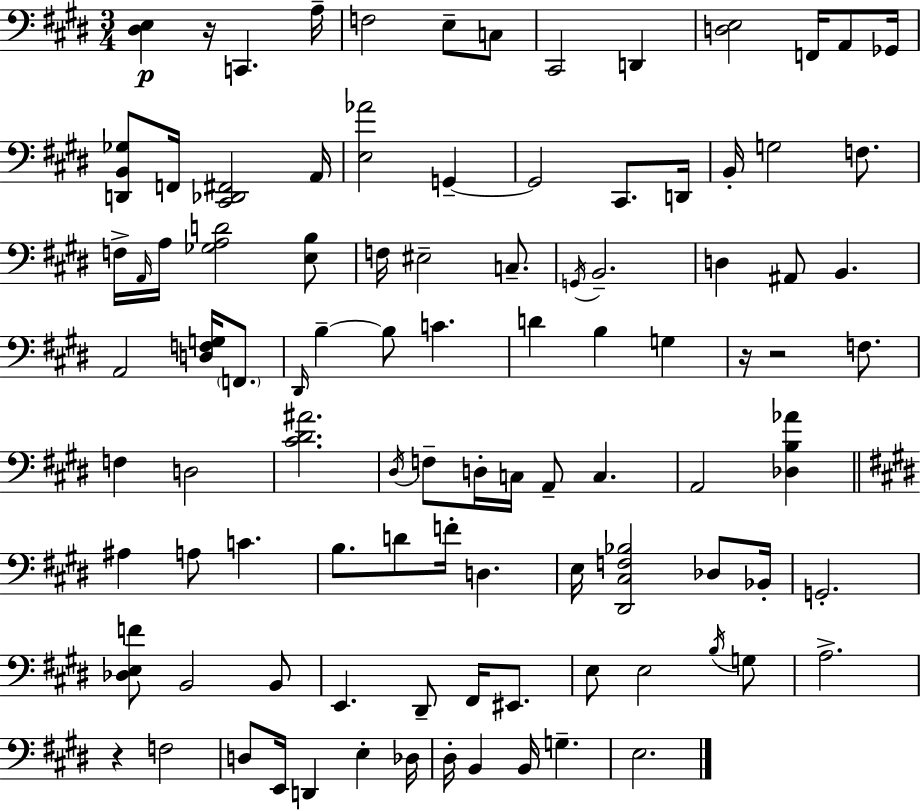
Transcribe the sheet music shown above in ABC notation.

X:1
T:
M:3/4
L:1/8
K:E clef=bass
!p![D,E,]2 z/2 =C,,3 !tenuto!A,/2 | =F,4 !tenuto!E, =C, | C,,4 =D,,2 | [=D,E,]4 =F,,/2 A,, _G,,/2 |
[=D,,B,,_G,] =F,,/2 [C,,_D,,^F,,]4 A,,/2 | [E,_A]4 !tenuto!=G,,2- | =G,,4 C,,3/2 =D,,/2 | .B,,/2 =G,4 =F,3/2 |
!accent!=F,/2 {A,,/2} A,/2 [_G,A,=D]4 [E,B,] | =F,/2 !tenuto!^E,4 !tenuto!=C,3/2 | {/=G,,/2} !tenuto!B,,6 | =D,2 ^A,, B,,3 |
A,,4 [=D,=F,=G,]/2 =F,,3/2 | {D,,/2} !tenuto!B,2- B, =C3 | =D2 B,2 =G,2 | z/2 z4 =F,3/2 |
=F,2 =D,4 | [CD^A]6 | {/D,/2} !tenuto!=F, .=D,/2 =C,/2 !tenuto!A,, =C,3 | A,,4 [_D,B,_A]2 ||
K:E clef=bass
^A,2 =A, =C3 | B,3/2 =D .=F/2 =D,3 | E,/2 [D,,C,=F,_B,]4 _D, ._B,,/2 | .=G,,6 |
[_D,E,=F] B,,4 B,, | E,,3 !tenuto!D,, F,,/2 ^E,,3/2 | E, E,4 {/B,/2} =G, | !accent!A,6 |
z2 =F,4 | =D, E,,/2 =D,,2 .E,2 _D,/2 | .D,/2 B,,2 B,,/2 !tenuto!=G,3 | E,6 |]